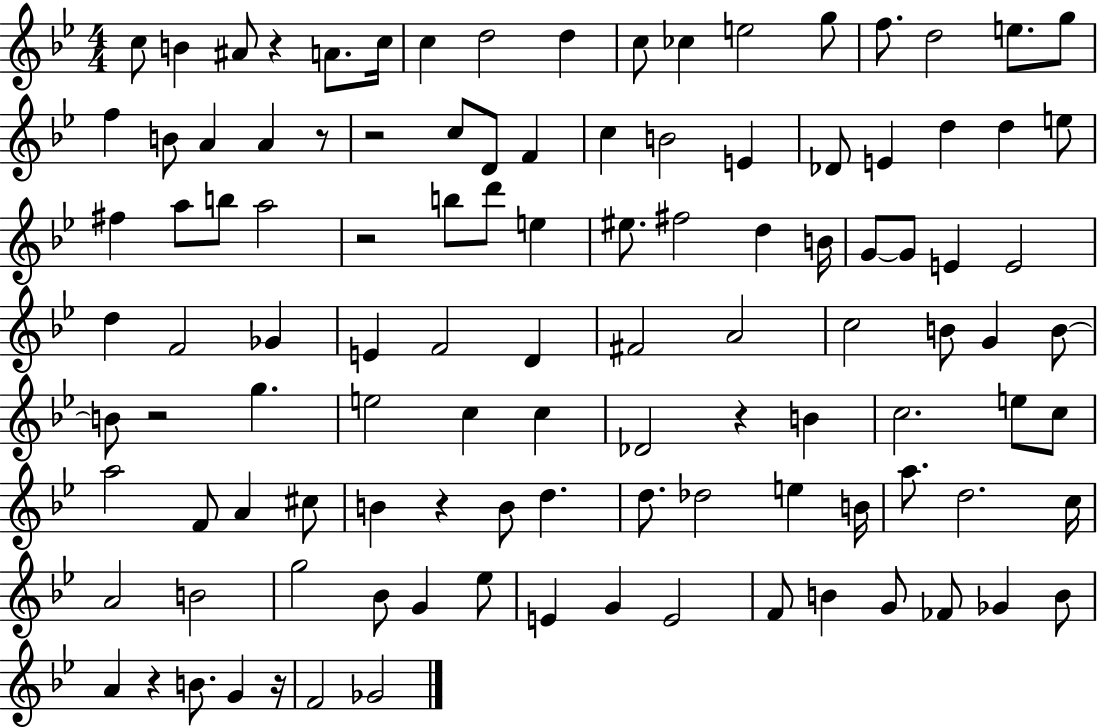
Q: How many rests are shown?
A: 9